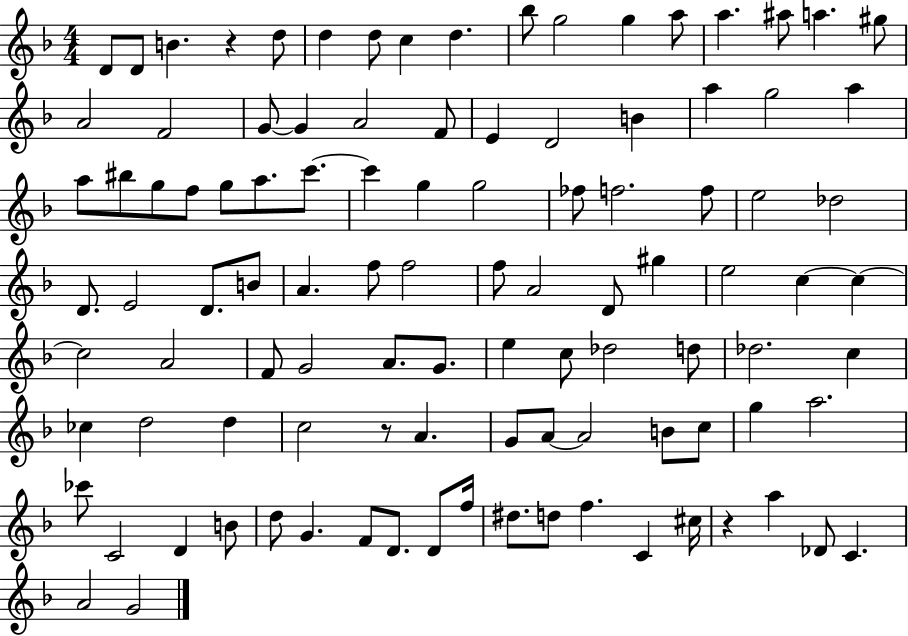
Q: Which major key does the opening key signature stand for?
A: F major